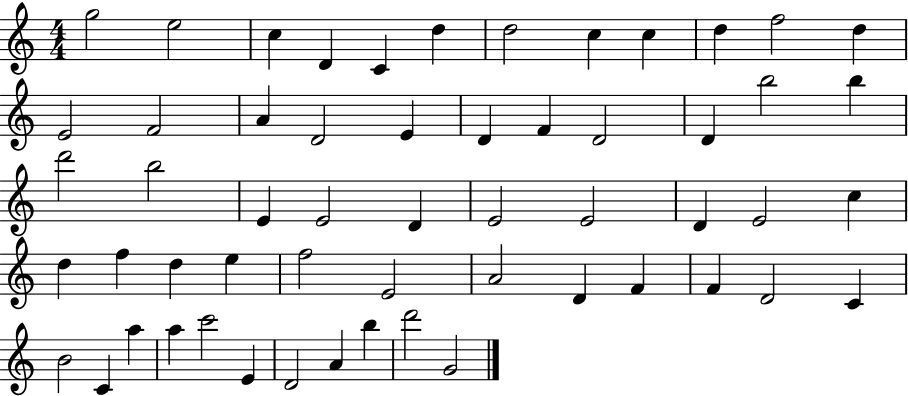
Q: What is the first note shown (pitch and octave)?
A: G5